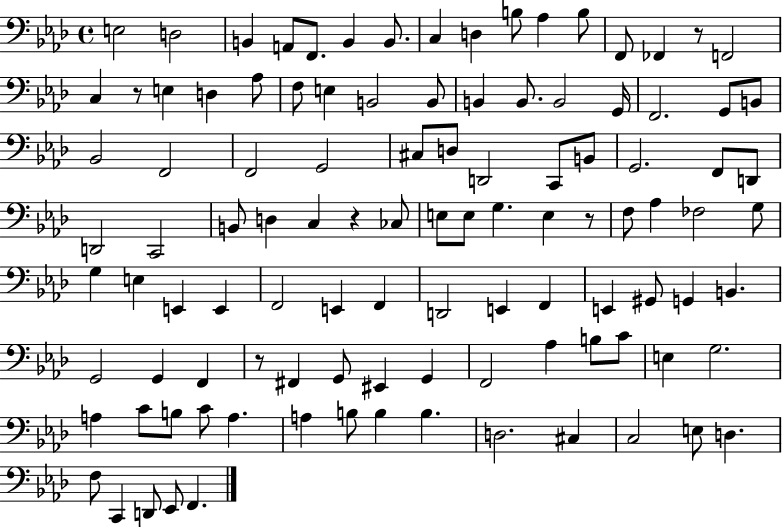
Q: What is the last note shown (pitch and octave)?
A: F2